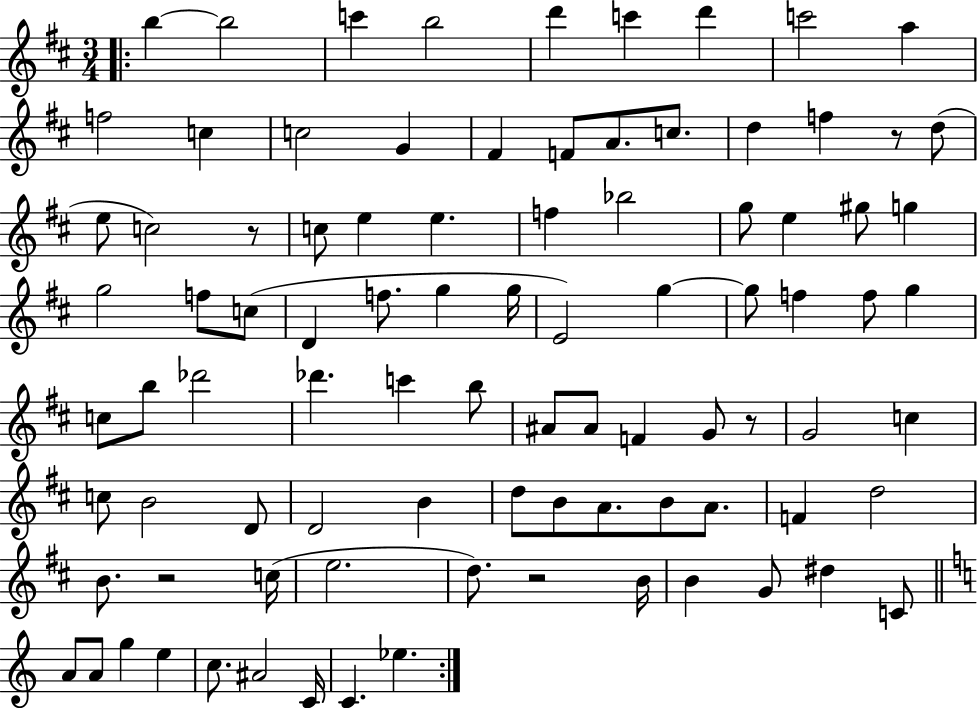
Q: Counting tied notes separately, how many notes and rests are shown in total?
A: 91